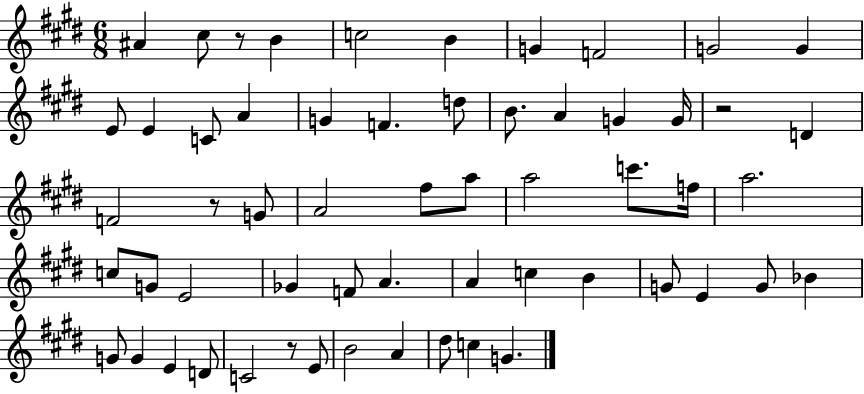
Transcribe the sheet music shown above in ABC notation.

X:1
T:
M:6/8
L:1/8
K:E
^A2 c z B2 | =c4 B2 | =G2 =F4 | =G4 =G2 |
E E2 =C A2 | =G2 =F3 =d | B3/2 A2 =G2 =G/2 | z4 =D2 |
=F4 z =G | A4 f a | a4 =c'3/2 =f/2 | a6 |
=c =G E4 | _G2 =F A3 | A2 =c2 B2 | =G E2 =G _B2 |
=G =G2 E2 =D | =C4 z E | B4 A2 | d =c2 =G3 |]